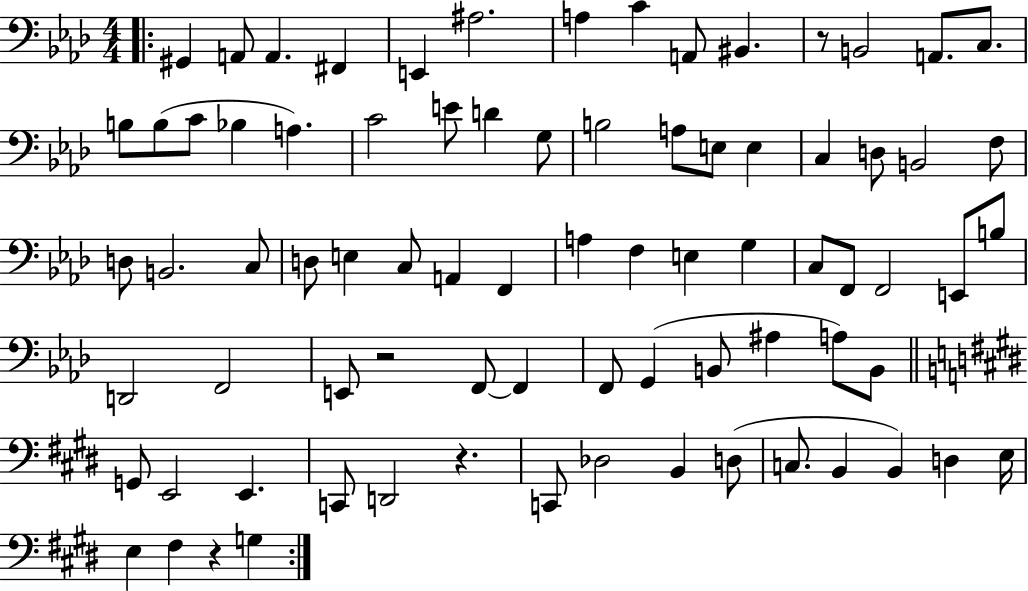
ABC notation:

X:1
T:
M:4/4
L:1/8
K:Ab clef=bass
|: ^G,,2 =A,, =A,,3 ^F,,2 | =E,,2 ^A,6 | =A,2 C2 =A,, ^B,,3 | z =B,,4 =A,,3/2 C,3/2 |
=B, (=B, C _B,2 =A,3) | C4 =E =D2 G, | =B,4 =A, =E, =E,2 | C,2 =D, =B,,4 F, |
=D, =B,,6 C, | =D, =E,2 C, =A,,2 F,,2 | =A,2 F,2 =E,2 G,2 | C, F,, F,,4 =E,, =B, |
=D,,4 F,,4 | =E,, z4 F,,- F,,2 | F,, (G,,2 =B,, ^A,2 =A,) =B,, ||
K:E clef=bass
=G,, E,,4 E,,3 | =C,, =D,,4 z3 | =C,, _D,4 B,,2 (=D, | =C,3/2 B,,2 B,,2) =D,2 E,/2 |
E,2 F,2 z2 =G,2 :|